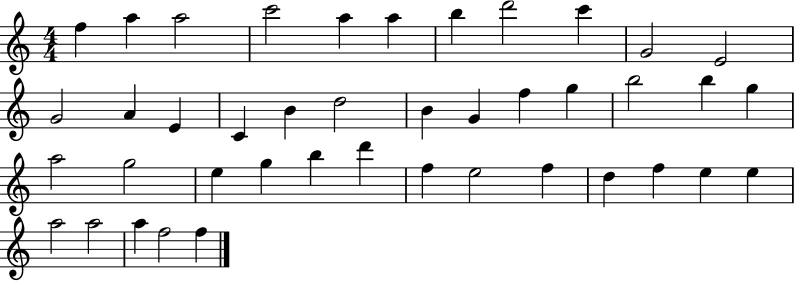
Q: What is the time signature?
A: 4/4